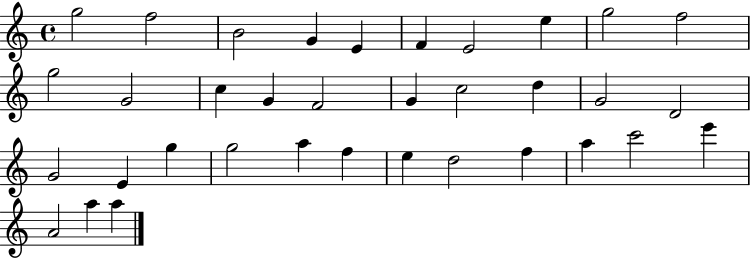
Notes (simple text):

G5/h F5/h B4/h G4/q E4/q F4/q E4/h E5/q G5/h F5/h G5/h G4/h C5/q G4/q F4/h G4/q C5/h D5/q G4/h D4/h G4/h E4/q G5/q G5/h A5/q F5/q E5/q D5/h F5/q A5/q C6/h E6/q A4/h A5/q A5/q